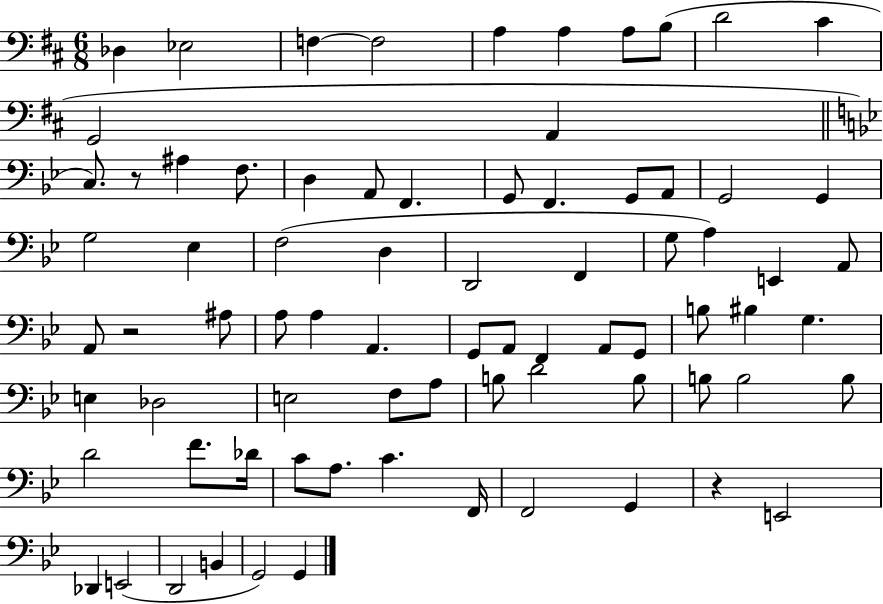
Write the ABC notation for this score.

X:1
T:
M:6/8
L:1/8
K:D clef=bass
_D,2 _E,4 | =F,2- =F,4 | A,2 A,2 A, (B, | D4 C2 |
G,,4 A,,2 ||
K:Gm clef=bass
C,3/2) z ^A,2 F,3/2 | D,2 A,, F,,3 | G,, F,,3 G,, A,, | G,,4 G,,2 |
G,4 E,2 | (F,4 D,2 | D,,4 F,,2 | G, A,2) =E,,2 A,, |
A,, z4 ^A, | A, A,2 A,,3 | G,, A,, F,,2 A,, G,, | =B, ^B,2 G,3 |
=E,2 _D,4 | =E,4 F, A, | =B, D4 =B, | =B, =B,4 =B, |
D4 F3/2 _D/2 | C A,3/2 C3 F,,/2 | F,,4 G,,2 | z2 =E,,4 |
_D,,2 (=E,,4 | D,,4 =B,,2 | G,,4) G,,2 |]